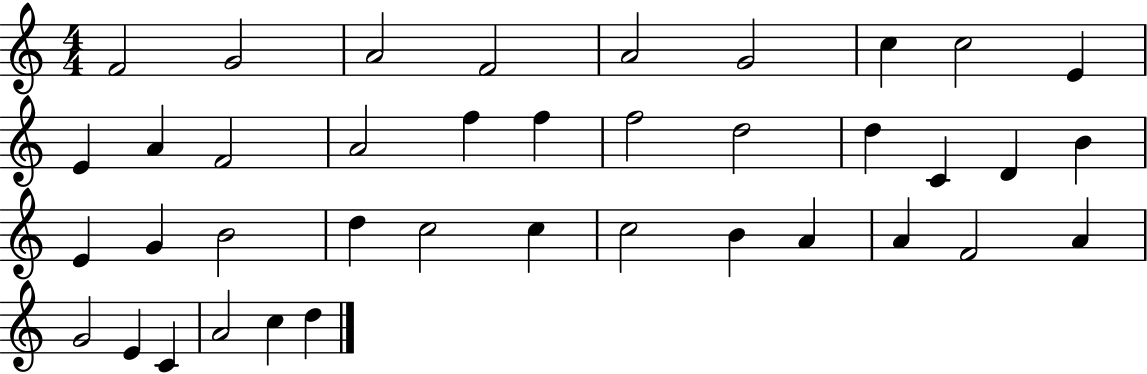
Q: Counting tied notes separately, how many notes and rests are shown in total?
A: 39